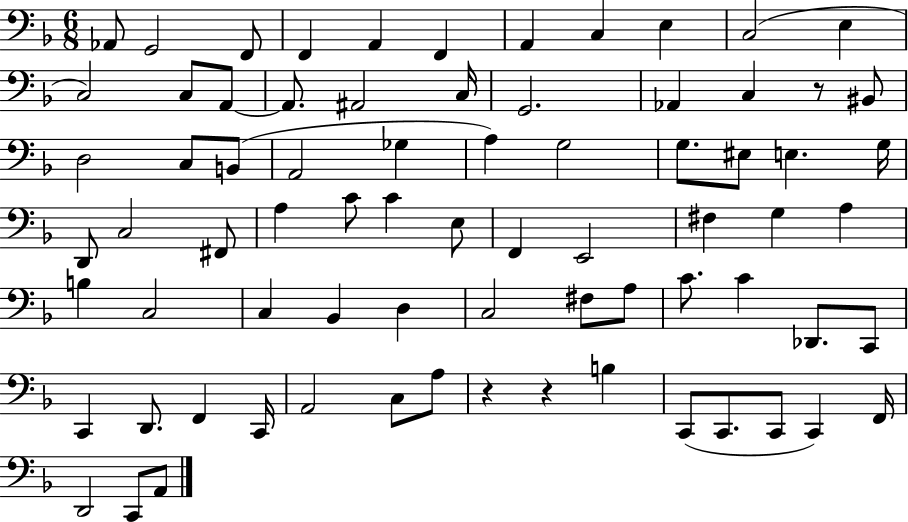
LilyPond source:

{
  \clef bass
  \numericTimeSignature
  \time 6/8
  \key f \major
  aes,8 g,2 f,8 | f,4 a,4 f,4 | a,4 c4 e4 | c2( e4 | \break c2) c8 a,8~ | a,8. ais,2 c16 | g,2. | aes,4 c4 r8 bis,8 | \break d2 c8 b,8( | a,2 ges4 | a4) g2 | g8. eis8 e4. g16 | \break d,8 c2 fis,8 | a4 c'8 c'4 e8 | f,4 e,2 | fis4 g4 a4 | \break b4 c2 | c4 bes,4 d4 | c2 fis8 a8 | c'8. c'4 des,8. c,8 | \break c,4 d,8. f,4 c,16 | a,2 c8 a8 | r4 r4 b4 | c,8( c,8. c,8 c,4) f,16 | \break d,2 c,8 a,8 | \bar "|."
}